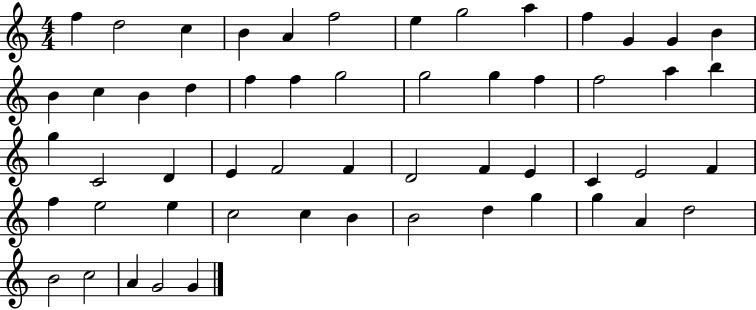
X:1
T:
M:4/4
L:1/8
K:C
f2 d4 c2 | B2 A2 f4 | e2 g4 a2 | f2 G2 G2 B2 |
B2 c2 B2 d2 | f2 f2 g4 | g4 g2 f2 | f4 a2 b2 |
g2 C4 D2 | E2 F4 F2 | D4 F2 E2 | C2 E4 F2 |
f2 e4 e2 | c4 c2 B2 | B4 d2 g2 | g2 A2 d4 |
B4 c4 | A2 G4 G2 |]